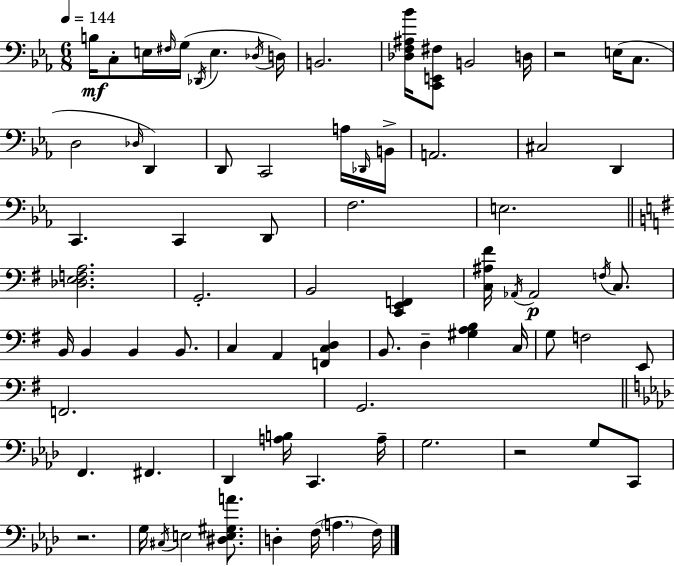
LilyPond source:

{
  \clef bass
  \numericTimeSignature
  \time 6/8
  \key c \minor
  \tempo 4 = 144
  b16\mf c8-. e16 \grace { fis16 }( g16 \acciaccatura { des,16 } e4. \acciaccatura { des16 } d16) | b,2. | <des f ais bes'>16 <c, e, fis>8 b,2 d16 | r2 e16( c8. | \break d2 \grace { des16 } d,4) | d,8 c,2 a16 \grace { des,16 } b,16-> | a,2. | cis2 d,4 | \break c,4. c,4 d,8 | f2. | e2. | \bar "||" \break \key e \minor <des e f a>2. | g,2.-. | b,2 <c, e, f,>4 | <c ais fis'>16 \acciaccatura { aes,16 }\p aes,2 \acciaccatura { f16 } c8. | \break b,16 b,4 b,4 b,8. | c4 a,4 <f, c d>4 | b,8. d4-- <gis a b>4 c16 | g8 f2 e,8 | \break f,2. | g,2. | \bar "||" \break \key aes \major f,4. fis,4. | des,4 <a b>16 c,4. a16-- | g2. | r2 g8 c,8 | \break r2. | g16 \acciaccatura { cis16 } e2 <dis e gis a'>8. | d4-. f16( \parenthesize a4. f16) | \bar "|."
}